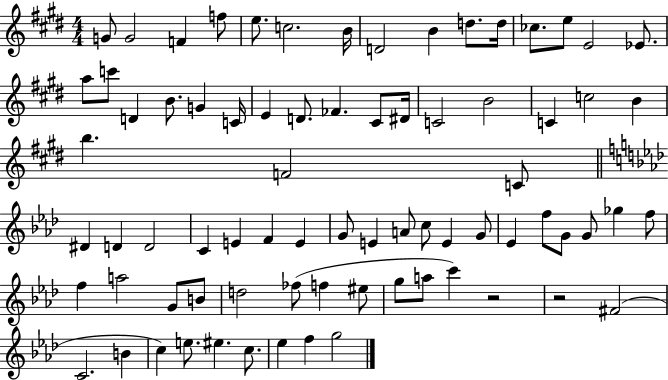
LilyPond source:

{
  \clef treble
  \numericTimeSignature
  \time 4/4
  \key e \major
  g'8 g'2 f'4 f''8 | e''8. c''2. b'16 | d'2 b'4 d''8. d''16 | ces''8. e''8 e'2 ees'8. | \break a''8 c'''8 d'4 b'8. g'4 c'16 | e'4 d'8. fes'4. cis'8 dis'16 | c'2 b'2 | c'4 c''2 b'4 | \break b''4. f'2 c'8 | \bar "||" \break \key aes \major dis'4 d'4 d'2 | c'4 e'4 f'4 e'4 | g'8 e'4 a'8 c''8 e'4 g'8 | ees'4 f''8 g'8 g'8 ges''4 f''8 | \break f''4 a''2 g'8 b'8 | d''2 fes''8( f''4 eis''8 | g''8 a''8 c'''4) r2 | r2 fis'2( | \break c'2. b'4 | c''4) e''8. eis''4. c''8. | ees''4 f''4 g''2 | \bar "|."
}